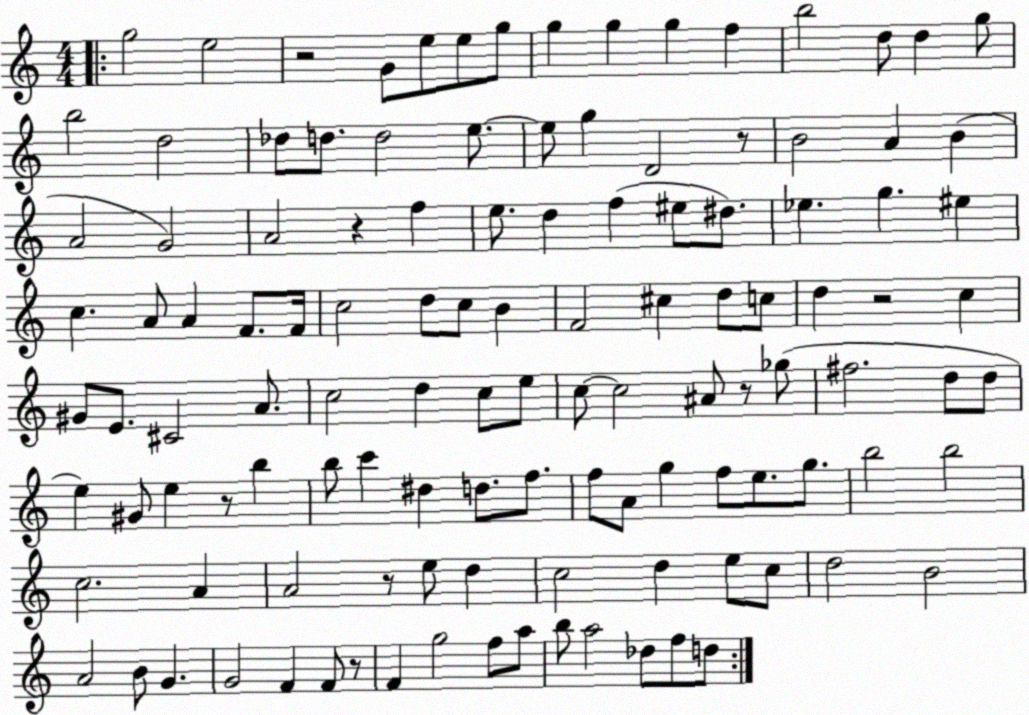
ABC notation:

X:1
T:
M:4/4
L:1/8
K:C
|: g4 e4 | z4 G e e g | g2 g2 g2 f2 | b4 d d2 g |
b4 d4 | _d =d3/2 =d4 e3/2- | e g2 D4 z | B4 A2 (B2 |
A4 G4) | A4 z2 f2 | e3/2 d2 (f2 ^e ^d3/2) | _e3 g3 ^e2 |
c3 A A2 F3/2 F/2 | c4 d c B2 | F4 ^c2 d =c | d2 z4 c2 |
^G E3/2 ^C4 A3/2 | c4 d2 c e | c- c4 ^A z (_g | ^f6 d d |
e2) ^G e2 z b2 | b c'2 ^d2 =d3/2 f3/2 | f A g2 f e3/2 g3/2 | b4 b4 |
c6 A2 | A4 z e d2 | c4 d2 e c | d4 B4 |
A4 B G3 | G4 F2 F z | F2 g4 f a | b a4 _d f =d :|